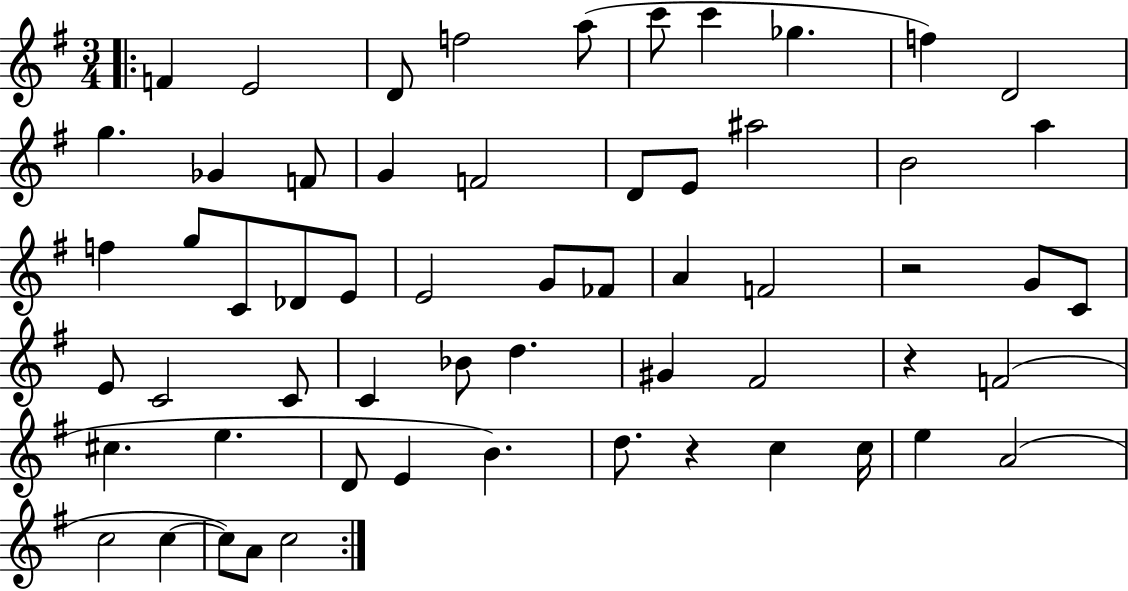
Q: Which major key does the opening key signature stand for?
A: G major